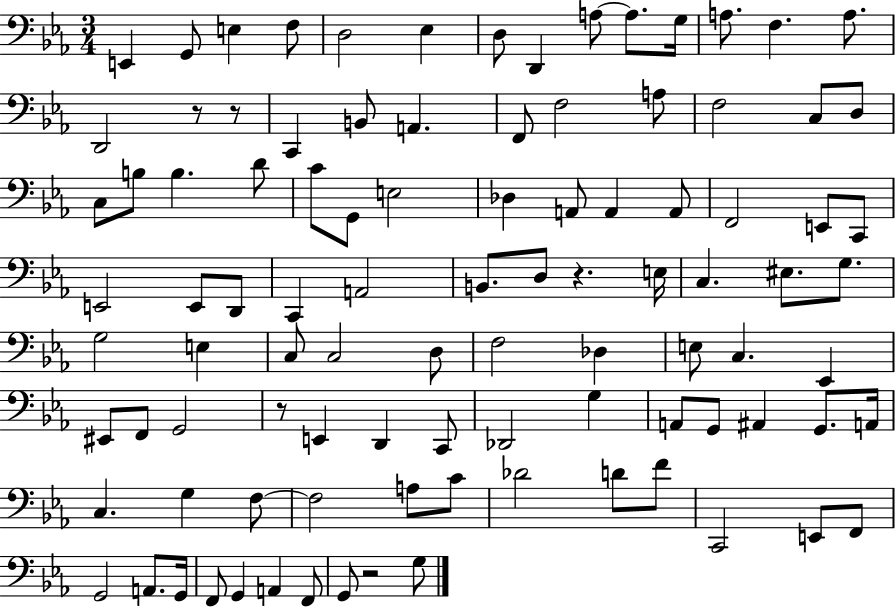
X:1
T:
M:3/4
L:1/8
K:Eb clef=bass
=E,,2 G,, =E,2 F, | D,4 E,2 | D, D,,2 =A,- =A,3/2 G,/2 | =A,3/2 F,3 =A,3/2 |
D,,4 z z | C,,2 =B,, =A,,3 | F,, F,4 =A, | F,4 C, D, |
C, =B, =B,3 D | C G,, =E,4 | _D,2 =A,, =A,,2 =A,, | F,,4 =E,, C,, |
=E,,4 =E,, D,, | C,,2 =A,,4 | =B,,3/2 D, z3 =E,/2 | C,3 ^E,3/2 G,3/2 |
G,4 =E,2 | C, C,4 D, | F,4 _D,2 | =E, C,3 _E,,2 |
^E,, F,, G,,4 | z =E,,2 D,,2 C,, | _D,,4 G,2 | =A,, G,, ^A,,2 G,,3/2 =A,,/2 |
C,3 G,2 F,- | F,4 =A, C | _D4 =D F | C,,4 =E,, F,, |
G,,4 =A,,3/2 G,,/2 | F,, G,,2 =A,,2 F,, | G,, z4 G, |]